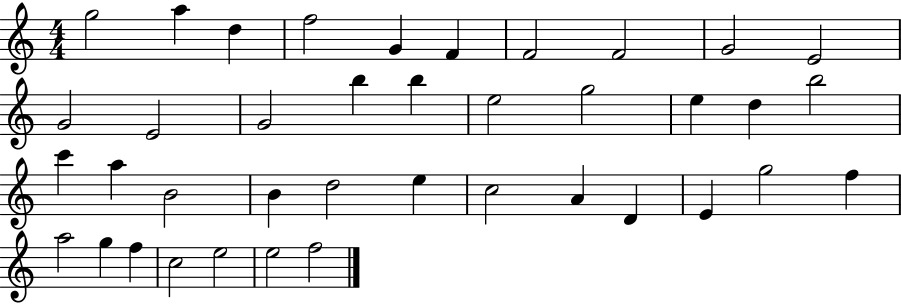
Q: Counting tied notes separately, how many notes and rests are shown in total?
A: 39